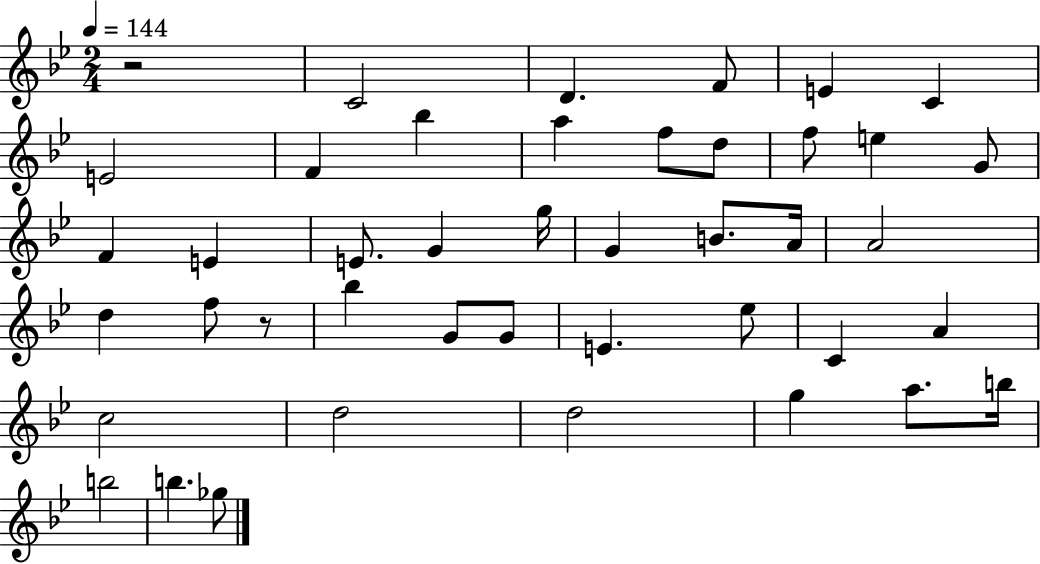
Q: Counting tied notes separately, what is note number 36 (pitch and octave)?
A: G5